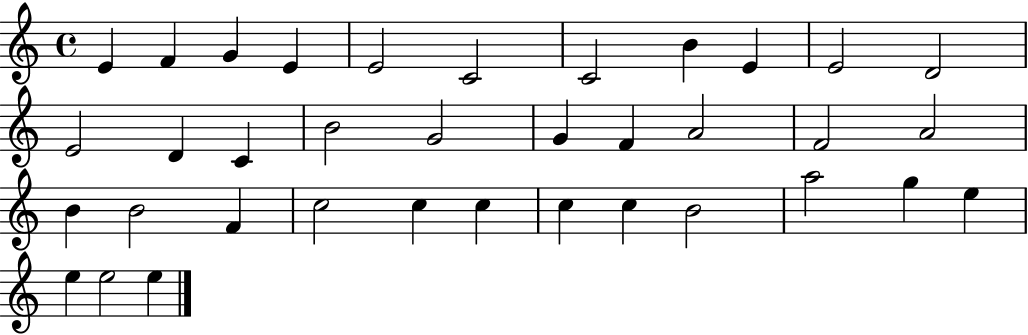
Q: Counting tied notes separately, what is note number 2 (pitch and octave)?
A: F4